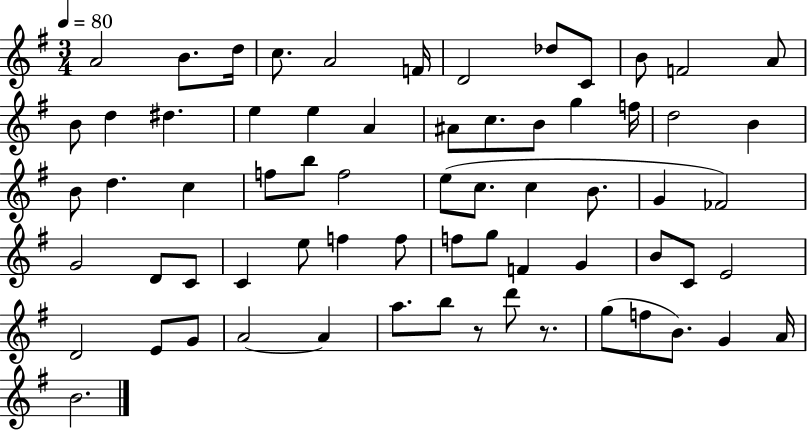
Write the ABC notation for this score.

X:1
T:
M:3/4
L:1/8
Q:1/4=80
K:G
A4 B3/2 d/2 | c3/2 A4 =F/2 | D4 _d C | B =F4 A |
B d2 ^d3 | e2 e2 A2 | ^A c3/2 B g2 =f/2 | d4 B2 |
B d3 c2 | =f b =f4 | (e c3/2 c2 B3/2 | G2 _F4) |
G4 D C | C2 e =f2 =f | =f g =F2 G2 | B C E4 |
D4 E G | A4- A2 | a3/2 b z d' z3/2 | (g =f B3/2) G2 A/2 |
B6 |]